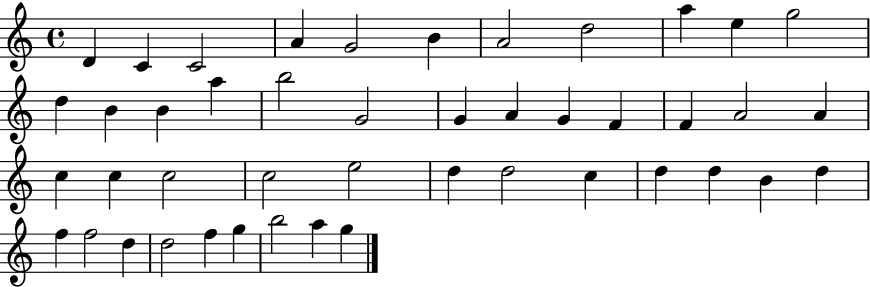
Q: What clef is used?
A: treble